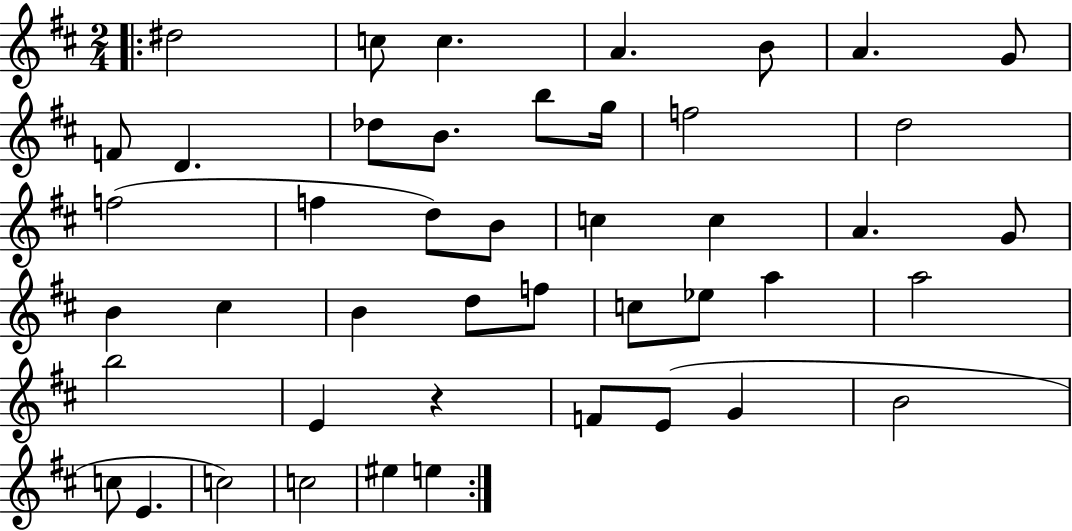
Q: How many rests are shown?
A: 1